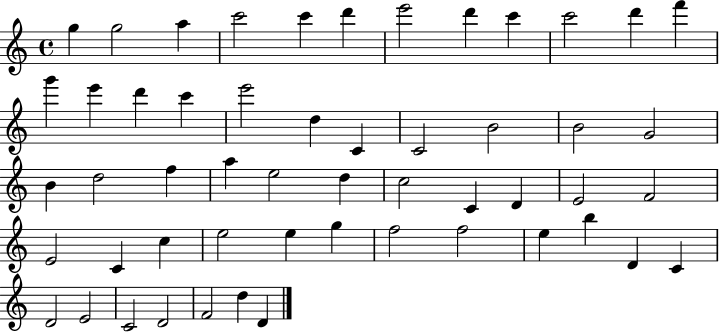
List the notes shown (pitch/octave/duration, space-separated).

G5/q G5/h A5/q C6/h C6/q D6/q E6/h D6/q C6/q C6/h D6/q F6/q G6/q E6/q D6/q C6/q E6/h D5/q C4/q C4/h B4/h B4/h G4/h B4/q D5/h F5/q A5/q E5/h D5/q C5/h C4/q D4/q E4/h F4/h E4/h C4/q C5/q E5/h E5/q G5/q F5/h F5/h E5/q B5/q D4/q C4/q D4/h E4/h C4/h D4/h F4/h D5/q D4/q